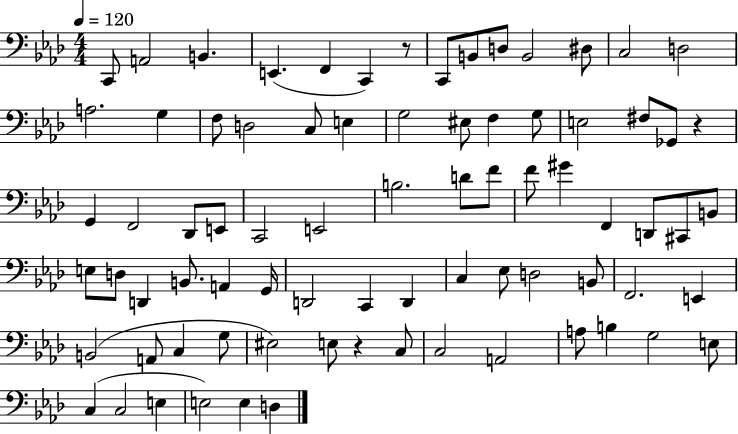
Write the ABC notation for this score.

X:1
T:
M:4/4
L:1/8
Q:1/4=120
K:Ab clef=bass
C,, =A,,4 =B,,3 | (=E,,3 F,,2 C,,2) z | C,, =B,, =D, =B,,4 ^D, | C,4 =D,4 |
=A,6 G,2 | F, =D,4 C, =E,2 | G,4 ^E, F,2 G, | =E,4 ^F, _G,, z2 |
G,,2 F,,4 D,, =E,, | C,,4 =E,,4 | =B,6 =D F | F ^G2 F,,2 =D,, ^C,, =B,, |
=E, =D, =D,,2 =B,,3/2 =A,,2 G,,/2 | =D,,4 C,,2 =D,,2 | C,2 E, =D,4 =B,, | F,,6 =E,,2 |
(=B,,4 =A,, C,2 G, | ^E,4) =E, z2 C, | C,4 =A,,4 | =A, =B,2 G,4 =E, |
(C,2 C,4 =E,2 | =E,4) =E,2 =D,2 |]